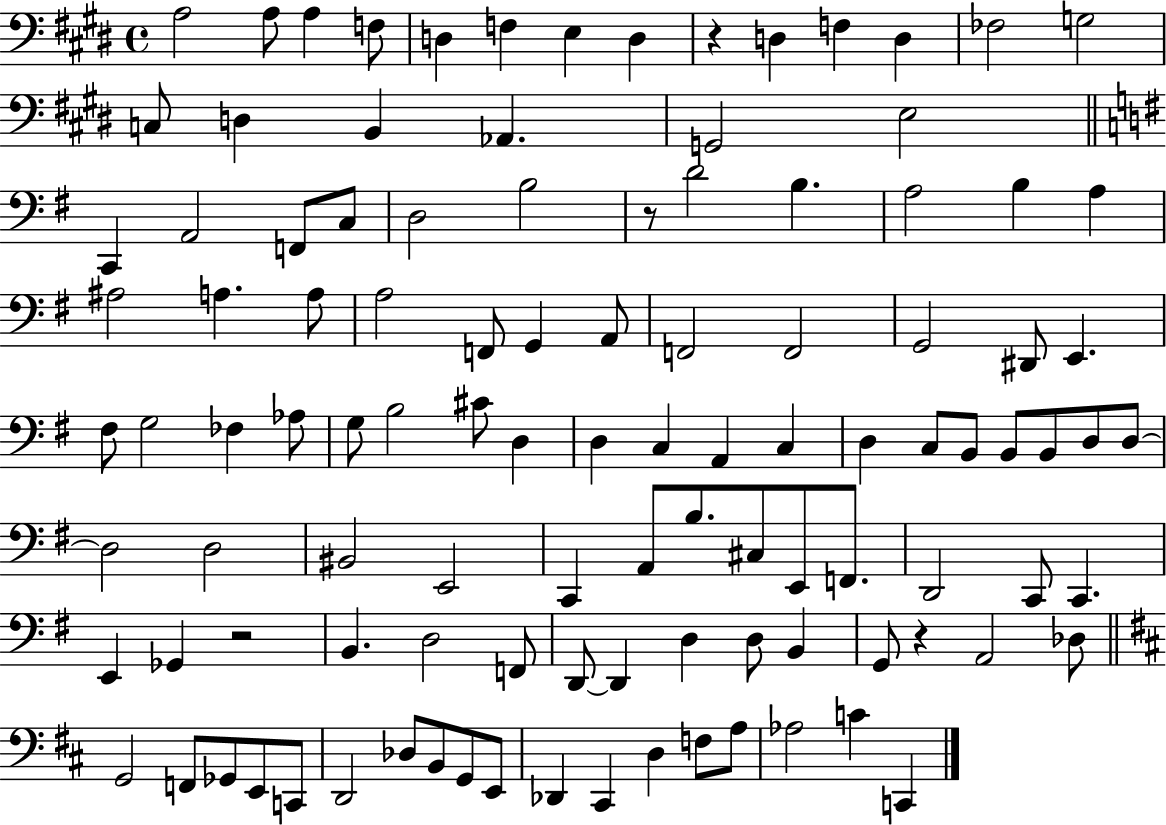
A3/h A3/e A3/q F3/e D3/q F3/q E3/q D3/q R/q D3/q F3/q D3/q Fb3/h G3/h C3/e D3/q B2/q Ab2/q. G2/h E3/h C2/q A2/h F2/e C3/e D3/h B3/h R/e D4/h B3/q. A3/h B3/q A3/q A#3/h A3/q. A3/e A3/h F2/e G2/q A2/e F2/h F2/h G2/h D#2/e E2/q. F#3/e G3/h Fb3/q Ab3/e G3/e B3/h C#4/e D3/q D3/q C3/q A2/q C3/q D3/q C3/e B2/e B2/e B2/e D3/e D3/e D3/h D3/h B#2/h E2/h C2/q A2/e B3/e. C#3/e E2/e F2/e. D2/h C2/e C2/q. E2/q Gb2/q R/h B2/q. D3/h F2/e D2/e D2/q D3/q D3/e B2/q G2/e R/q A2/h Db3/e G2/h F2/e Gb2/e E2/e C2/e D2/h Db3/e B2/e G2/e E2/e Db2/q C#2/q D3/q F3/e A3/e Ab3/h C4/q C2/q